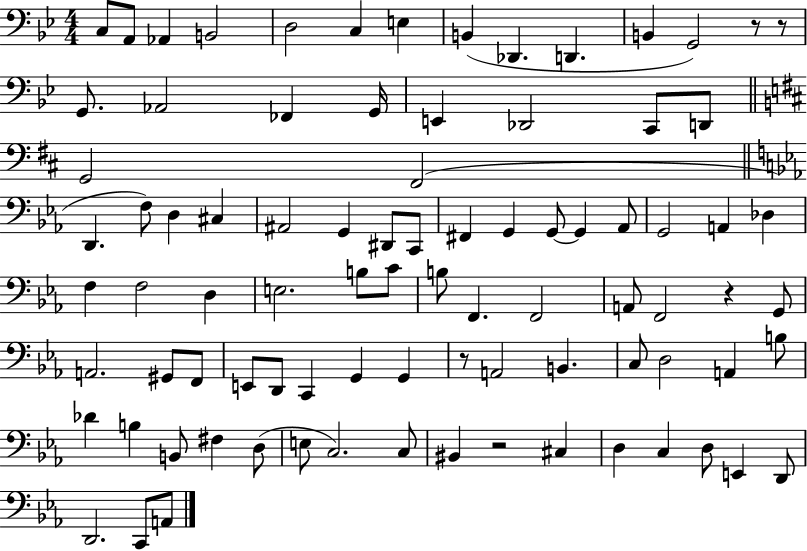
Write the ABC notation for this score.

X:1
T:
M:4/4
L:1/8
K:Bb clef=bass
C, A,, _A,,2 =B,,4 | D,4 C,2 =E,2 | (=B,,2 _D,,3 =D,,3 | =B,,2 G,,4) z z |
G,,3/2 _A,,4 _F,,2 G,,/2 | =E,,2 _D,,4 C,, =D,, ||
K:D clef=bass
G,,4 (F,,4 ||
K:Cm clef=bass
D,,3 F,) D,2 ^C,2 | ^A,,4 G,,2 ^D,, C,, | ^F,,2 G,,2 G,,- G,,2 A,, | G,,4 =A,,2 _D,2 |
F,2 F,4 D,2 | =E,6 =B, C | =B, F,,3 F,,4 | =A,, F,,4 z2 G,, |
=A,,6 ^G,, F,, | =E,, D,, C,,2 G,,2 G,,2 | z =A,,4 =B,,3 | C, D,4 =A,,2 =B, |
_D2 =B,2 =B,, ^F,2 (=D, | =E, C,6) C, | ^B,,2 z4 ^C,2 | D,2 C,2 D, =E,,2 D,, |
D,,6 C,, =A,, |]